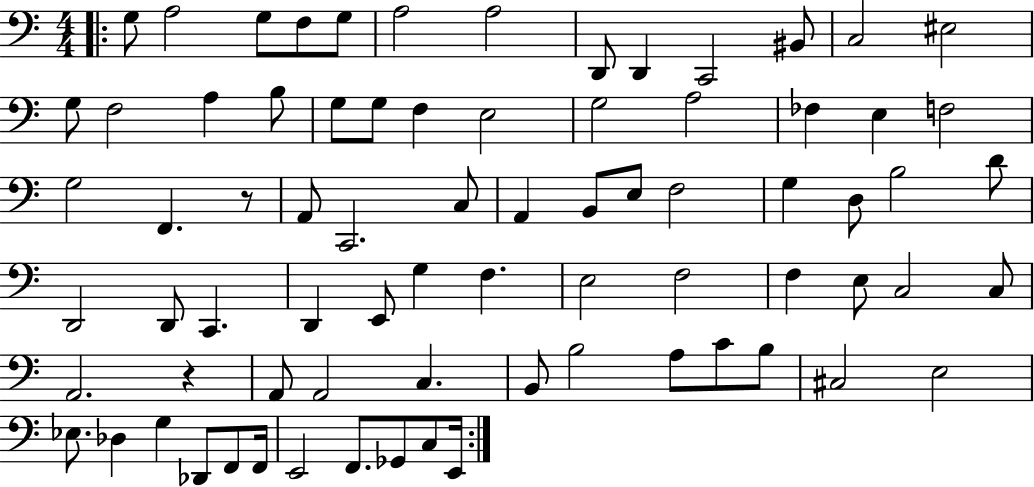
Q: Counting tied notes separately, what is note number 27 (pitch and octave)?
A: G3